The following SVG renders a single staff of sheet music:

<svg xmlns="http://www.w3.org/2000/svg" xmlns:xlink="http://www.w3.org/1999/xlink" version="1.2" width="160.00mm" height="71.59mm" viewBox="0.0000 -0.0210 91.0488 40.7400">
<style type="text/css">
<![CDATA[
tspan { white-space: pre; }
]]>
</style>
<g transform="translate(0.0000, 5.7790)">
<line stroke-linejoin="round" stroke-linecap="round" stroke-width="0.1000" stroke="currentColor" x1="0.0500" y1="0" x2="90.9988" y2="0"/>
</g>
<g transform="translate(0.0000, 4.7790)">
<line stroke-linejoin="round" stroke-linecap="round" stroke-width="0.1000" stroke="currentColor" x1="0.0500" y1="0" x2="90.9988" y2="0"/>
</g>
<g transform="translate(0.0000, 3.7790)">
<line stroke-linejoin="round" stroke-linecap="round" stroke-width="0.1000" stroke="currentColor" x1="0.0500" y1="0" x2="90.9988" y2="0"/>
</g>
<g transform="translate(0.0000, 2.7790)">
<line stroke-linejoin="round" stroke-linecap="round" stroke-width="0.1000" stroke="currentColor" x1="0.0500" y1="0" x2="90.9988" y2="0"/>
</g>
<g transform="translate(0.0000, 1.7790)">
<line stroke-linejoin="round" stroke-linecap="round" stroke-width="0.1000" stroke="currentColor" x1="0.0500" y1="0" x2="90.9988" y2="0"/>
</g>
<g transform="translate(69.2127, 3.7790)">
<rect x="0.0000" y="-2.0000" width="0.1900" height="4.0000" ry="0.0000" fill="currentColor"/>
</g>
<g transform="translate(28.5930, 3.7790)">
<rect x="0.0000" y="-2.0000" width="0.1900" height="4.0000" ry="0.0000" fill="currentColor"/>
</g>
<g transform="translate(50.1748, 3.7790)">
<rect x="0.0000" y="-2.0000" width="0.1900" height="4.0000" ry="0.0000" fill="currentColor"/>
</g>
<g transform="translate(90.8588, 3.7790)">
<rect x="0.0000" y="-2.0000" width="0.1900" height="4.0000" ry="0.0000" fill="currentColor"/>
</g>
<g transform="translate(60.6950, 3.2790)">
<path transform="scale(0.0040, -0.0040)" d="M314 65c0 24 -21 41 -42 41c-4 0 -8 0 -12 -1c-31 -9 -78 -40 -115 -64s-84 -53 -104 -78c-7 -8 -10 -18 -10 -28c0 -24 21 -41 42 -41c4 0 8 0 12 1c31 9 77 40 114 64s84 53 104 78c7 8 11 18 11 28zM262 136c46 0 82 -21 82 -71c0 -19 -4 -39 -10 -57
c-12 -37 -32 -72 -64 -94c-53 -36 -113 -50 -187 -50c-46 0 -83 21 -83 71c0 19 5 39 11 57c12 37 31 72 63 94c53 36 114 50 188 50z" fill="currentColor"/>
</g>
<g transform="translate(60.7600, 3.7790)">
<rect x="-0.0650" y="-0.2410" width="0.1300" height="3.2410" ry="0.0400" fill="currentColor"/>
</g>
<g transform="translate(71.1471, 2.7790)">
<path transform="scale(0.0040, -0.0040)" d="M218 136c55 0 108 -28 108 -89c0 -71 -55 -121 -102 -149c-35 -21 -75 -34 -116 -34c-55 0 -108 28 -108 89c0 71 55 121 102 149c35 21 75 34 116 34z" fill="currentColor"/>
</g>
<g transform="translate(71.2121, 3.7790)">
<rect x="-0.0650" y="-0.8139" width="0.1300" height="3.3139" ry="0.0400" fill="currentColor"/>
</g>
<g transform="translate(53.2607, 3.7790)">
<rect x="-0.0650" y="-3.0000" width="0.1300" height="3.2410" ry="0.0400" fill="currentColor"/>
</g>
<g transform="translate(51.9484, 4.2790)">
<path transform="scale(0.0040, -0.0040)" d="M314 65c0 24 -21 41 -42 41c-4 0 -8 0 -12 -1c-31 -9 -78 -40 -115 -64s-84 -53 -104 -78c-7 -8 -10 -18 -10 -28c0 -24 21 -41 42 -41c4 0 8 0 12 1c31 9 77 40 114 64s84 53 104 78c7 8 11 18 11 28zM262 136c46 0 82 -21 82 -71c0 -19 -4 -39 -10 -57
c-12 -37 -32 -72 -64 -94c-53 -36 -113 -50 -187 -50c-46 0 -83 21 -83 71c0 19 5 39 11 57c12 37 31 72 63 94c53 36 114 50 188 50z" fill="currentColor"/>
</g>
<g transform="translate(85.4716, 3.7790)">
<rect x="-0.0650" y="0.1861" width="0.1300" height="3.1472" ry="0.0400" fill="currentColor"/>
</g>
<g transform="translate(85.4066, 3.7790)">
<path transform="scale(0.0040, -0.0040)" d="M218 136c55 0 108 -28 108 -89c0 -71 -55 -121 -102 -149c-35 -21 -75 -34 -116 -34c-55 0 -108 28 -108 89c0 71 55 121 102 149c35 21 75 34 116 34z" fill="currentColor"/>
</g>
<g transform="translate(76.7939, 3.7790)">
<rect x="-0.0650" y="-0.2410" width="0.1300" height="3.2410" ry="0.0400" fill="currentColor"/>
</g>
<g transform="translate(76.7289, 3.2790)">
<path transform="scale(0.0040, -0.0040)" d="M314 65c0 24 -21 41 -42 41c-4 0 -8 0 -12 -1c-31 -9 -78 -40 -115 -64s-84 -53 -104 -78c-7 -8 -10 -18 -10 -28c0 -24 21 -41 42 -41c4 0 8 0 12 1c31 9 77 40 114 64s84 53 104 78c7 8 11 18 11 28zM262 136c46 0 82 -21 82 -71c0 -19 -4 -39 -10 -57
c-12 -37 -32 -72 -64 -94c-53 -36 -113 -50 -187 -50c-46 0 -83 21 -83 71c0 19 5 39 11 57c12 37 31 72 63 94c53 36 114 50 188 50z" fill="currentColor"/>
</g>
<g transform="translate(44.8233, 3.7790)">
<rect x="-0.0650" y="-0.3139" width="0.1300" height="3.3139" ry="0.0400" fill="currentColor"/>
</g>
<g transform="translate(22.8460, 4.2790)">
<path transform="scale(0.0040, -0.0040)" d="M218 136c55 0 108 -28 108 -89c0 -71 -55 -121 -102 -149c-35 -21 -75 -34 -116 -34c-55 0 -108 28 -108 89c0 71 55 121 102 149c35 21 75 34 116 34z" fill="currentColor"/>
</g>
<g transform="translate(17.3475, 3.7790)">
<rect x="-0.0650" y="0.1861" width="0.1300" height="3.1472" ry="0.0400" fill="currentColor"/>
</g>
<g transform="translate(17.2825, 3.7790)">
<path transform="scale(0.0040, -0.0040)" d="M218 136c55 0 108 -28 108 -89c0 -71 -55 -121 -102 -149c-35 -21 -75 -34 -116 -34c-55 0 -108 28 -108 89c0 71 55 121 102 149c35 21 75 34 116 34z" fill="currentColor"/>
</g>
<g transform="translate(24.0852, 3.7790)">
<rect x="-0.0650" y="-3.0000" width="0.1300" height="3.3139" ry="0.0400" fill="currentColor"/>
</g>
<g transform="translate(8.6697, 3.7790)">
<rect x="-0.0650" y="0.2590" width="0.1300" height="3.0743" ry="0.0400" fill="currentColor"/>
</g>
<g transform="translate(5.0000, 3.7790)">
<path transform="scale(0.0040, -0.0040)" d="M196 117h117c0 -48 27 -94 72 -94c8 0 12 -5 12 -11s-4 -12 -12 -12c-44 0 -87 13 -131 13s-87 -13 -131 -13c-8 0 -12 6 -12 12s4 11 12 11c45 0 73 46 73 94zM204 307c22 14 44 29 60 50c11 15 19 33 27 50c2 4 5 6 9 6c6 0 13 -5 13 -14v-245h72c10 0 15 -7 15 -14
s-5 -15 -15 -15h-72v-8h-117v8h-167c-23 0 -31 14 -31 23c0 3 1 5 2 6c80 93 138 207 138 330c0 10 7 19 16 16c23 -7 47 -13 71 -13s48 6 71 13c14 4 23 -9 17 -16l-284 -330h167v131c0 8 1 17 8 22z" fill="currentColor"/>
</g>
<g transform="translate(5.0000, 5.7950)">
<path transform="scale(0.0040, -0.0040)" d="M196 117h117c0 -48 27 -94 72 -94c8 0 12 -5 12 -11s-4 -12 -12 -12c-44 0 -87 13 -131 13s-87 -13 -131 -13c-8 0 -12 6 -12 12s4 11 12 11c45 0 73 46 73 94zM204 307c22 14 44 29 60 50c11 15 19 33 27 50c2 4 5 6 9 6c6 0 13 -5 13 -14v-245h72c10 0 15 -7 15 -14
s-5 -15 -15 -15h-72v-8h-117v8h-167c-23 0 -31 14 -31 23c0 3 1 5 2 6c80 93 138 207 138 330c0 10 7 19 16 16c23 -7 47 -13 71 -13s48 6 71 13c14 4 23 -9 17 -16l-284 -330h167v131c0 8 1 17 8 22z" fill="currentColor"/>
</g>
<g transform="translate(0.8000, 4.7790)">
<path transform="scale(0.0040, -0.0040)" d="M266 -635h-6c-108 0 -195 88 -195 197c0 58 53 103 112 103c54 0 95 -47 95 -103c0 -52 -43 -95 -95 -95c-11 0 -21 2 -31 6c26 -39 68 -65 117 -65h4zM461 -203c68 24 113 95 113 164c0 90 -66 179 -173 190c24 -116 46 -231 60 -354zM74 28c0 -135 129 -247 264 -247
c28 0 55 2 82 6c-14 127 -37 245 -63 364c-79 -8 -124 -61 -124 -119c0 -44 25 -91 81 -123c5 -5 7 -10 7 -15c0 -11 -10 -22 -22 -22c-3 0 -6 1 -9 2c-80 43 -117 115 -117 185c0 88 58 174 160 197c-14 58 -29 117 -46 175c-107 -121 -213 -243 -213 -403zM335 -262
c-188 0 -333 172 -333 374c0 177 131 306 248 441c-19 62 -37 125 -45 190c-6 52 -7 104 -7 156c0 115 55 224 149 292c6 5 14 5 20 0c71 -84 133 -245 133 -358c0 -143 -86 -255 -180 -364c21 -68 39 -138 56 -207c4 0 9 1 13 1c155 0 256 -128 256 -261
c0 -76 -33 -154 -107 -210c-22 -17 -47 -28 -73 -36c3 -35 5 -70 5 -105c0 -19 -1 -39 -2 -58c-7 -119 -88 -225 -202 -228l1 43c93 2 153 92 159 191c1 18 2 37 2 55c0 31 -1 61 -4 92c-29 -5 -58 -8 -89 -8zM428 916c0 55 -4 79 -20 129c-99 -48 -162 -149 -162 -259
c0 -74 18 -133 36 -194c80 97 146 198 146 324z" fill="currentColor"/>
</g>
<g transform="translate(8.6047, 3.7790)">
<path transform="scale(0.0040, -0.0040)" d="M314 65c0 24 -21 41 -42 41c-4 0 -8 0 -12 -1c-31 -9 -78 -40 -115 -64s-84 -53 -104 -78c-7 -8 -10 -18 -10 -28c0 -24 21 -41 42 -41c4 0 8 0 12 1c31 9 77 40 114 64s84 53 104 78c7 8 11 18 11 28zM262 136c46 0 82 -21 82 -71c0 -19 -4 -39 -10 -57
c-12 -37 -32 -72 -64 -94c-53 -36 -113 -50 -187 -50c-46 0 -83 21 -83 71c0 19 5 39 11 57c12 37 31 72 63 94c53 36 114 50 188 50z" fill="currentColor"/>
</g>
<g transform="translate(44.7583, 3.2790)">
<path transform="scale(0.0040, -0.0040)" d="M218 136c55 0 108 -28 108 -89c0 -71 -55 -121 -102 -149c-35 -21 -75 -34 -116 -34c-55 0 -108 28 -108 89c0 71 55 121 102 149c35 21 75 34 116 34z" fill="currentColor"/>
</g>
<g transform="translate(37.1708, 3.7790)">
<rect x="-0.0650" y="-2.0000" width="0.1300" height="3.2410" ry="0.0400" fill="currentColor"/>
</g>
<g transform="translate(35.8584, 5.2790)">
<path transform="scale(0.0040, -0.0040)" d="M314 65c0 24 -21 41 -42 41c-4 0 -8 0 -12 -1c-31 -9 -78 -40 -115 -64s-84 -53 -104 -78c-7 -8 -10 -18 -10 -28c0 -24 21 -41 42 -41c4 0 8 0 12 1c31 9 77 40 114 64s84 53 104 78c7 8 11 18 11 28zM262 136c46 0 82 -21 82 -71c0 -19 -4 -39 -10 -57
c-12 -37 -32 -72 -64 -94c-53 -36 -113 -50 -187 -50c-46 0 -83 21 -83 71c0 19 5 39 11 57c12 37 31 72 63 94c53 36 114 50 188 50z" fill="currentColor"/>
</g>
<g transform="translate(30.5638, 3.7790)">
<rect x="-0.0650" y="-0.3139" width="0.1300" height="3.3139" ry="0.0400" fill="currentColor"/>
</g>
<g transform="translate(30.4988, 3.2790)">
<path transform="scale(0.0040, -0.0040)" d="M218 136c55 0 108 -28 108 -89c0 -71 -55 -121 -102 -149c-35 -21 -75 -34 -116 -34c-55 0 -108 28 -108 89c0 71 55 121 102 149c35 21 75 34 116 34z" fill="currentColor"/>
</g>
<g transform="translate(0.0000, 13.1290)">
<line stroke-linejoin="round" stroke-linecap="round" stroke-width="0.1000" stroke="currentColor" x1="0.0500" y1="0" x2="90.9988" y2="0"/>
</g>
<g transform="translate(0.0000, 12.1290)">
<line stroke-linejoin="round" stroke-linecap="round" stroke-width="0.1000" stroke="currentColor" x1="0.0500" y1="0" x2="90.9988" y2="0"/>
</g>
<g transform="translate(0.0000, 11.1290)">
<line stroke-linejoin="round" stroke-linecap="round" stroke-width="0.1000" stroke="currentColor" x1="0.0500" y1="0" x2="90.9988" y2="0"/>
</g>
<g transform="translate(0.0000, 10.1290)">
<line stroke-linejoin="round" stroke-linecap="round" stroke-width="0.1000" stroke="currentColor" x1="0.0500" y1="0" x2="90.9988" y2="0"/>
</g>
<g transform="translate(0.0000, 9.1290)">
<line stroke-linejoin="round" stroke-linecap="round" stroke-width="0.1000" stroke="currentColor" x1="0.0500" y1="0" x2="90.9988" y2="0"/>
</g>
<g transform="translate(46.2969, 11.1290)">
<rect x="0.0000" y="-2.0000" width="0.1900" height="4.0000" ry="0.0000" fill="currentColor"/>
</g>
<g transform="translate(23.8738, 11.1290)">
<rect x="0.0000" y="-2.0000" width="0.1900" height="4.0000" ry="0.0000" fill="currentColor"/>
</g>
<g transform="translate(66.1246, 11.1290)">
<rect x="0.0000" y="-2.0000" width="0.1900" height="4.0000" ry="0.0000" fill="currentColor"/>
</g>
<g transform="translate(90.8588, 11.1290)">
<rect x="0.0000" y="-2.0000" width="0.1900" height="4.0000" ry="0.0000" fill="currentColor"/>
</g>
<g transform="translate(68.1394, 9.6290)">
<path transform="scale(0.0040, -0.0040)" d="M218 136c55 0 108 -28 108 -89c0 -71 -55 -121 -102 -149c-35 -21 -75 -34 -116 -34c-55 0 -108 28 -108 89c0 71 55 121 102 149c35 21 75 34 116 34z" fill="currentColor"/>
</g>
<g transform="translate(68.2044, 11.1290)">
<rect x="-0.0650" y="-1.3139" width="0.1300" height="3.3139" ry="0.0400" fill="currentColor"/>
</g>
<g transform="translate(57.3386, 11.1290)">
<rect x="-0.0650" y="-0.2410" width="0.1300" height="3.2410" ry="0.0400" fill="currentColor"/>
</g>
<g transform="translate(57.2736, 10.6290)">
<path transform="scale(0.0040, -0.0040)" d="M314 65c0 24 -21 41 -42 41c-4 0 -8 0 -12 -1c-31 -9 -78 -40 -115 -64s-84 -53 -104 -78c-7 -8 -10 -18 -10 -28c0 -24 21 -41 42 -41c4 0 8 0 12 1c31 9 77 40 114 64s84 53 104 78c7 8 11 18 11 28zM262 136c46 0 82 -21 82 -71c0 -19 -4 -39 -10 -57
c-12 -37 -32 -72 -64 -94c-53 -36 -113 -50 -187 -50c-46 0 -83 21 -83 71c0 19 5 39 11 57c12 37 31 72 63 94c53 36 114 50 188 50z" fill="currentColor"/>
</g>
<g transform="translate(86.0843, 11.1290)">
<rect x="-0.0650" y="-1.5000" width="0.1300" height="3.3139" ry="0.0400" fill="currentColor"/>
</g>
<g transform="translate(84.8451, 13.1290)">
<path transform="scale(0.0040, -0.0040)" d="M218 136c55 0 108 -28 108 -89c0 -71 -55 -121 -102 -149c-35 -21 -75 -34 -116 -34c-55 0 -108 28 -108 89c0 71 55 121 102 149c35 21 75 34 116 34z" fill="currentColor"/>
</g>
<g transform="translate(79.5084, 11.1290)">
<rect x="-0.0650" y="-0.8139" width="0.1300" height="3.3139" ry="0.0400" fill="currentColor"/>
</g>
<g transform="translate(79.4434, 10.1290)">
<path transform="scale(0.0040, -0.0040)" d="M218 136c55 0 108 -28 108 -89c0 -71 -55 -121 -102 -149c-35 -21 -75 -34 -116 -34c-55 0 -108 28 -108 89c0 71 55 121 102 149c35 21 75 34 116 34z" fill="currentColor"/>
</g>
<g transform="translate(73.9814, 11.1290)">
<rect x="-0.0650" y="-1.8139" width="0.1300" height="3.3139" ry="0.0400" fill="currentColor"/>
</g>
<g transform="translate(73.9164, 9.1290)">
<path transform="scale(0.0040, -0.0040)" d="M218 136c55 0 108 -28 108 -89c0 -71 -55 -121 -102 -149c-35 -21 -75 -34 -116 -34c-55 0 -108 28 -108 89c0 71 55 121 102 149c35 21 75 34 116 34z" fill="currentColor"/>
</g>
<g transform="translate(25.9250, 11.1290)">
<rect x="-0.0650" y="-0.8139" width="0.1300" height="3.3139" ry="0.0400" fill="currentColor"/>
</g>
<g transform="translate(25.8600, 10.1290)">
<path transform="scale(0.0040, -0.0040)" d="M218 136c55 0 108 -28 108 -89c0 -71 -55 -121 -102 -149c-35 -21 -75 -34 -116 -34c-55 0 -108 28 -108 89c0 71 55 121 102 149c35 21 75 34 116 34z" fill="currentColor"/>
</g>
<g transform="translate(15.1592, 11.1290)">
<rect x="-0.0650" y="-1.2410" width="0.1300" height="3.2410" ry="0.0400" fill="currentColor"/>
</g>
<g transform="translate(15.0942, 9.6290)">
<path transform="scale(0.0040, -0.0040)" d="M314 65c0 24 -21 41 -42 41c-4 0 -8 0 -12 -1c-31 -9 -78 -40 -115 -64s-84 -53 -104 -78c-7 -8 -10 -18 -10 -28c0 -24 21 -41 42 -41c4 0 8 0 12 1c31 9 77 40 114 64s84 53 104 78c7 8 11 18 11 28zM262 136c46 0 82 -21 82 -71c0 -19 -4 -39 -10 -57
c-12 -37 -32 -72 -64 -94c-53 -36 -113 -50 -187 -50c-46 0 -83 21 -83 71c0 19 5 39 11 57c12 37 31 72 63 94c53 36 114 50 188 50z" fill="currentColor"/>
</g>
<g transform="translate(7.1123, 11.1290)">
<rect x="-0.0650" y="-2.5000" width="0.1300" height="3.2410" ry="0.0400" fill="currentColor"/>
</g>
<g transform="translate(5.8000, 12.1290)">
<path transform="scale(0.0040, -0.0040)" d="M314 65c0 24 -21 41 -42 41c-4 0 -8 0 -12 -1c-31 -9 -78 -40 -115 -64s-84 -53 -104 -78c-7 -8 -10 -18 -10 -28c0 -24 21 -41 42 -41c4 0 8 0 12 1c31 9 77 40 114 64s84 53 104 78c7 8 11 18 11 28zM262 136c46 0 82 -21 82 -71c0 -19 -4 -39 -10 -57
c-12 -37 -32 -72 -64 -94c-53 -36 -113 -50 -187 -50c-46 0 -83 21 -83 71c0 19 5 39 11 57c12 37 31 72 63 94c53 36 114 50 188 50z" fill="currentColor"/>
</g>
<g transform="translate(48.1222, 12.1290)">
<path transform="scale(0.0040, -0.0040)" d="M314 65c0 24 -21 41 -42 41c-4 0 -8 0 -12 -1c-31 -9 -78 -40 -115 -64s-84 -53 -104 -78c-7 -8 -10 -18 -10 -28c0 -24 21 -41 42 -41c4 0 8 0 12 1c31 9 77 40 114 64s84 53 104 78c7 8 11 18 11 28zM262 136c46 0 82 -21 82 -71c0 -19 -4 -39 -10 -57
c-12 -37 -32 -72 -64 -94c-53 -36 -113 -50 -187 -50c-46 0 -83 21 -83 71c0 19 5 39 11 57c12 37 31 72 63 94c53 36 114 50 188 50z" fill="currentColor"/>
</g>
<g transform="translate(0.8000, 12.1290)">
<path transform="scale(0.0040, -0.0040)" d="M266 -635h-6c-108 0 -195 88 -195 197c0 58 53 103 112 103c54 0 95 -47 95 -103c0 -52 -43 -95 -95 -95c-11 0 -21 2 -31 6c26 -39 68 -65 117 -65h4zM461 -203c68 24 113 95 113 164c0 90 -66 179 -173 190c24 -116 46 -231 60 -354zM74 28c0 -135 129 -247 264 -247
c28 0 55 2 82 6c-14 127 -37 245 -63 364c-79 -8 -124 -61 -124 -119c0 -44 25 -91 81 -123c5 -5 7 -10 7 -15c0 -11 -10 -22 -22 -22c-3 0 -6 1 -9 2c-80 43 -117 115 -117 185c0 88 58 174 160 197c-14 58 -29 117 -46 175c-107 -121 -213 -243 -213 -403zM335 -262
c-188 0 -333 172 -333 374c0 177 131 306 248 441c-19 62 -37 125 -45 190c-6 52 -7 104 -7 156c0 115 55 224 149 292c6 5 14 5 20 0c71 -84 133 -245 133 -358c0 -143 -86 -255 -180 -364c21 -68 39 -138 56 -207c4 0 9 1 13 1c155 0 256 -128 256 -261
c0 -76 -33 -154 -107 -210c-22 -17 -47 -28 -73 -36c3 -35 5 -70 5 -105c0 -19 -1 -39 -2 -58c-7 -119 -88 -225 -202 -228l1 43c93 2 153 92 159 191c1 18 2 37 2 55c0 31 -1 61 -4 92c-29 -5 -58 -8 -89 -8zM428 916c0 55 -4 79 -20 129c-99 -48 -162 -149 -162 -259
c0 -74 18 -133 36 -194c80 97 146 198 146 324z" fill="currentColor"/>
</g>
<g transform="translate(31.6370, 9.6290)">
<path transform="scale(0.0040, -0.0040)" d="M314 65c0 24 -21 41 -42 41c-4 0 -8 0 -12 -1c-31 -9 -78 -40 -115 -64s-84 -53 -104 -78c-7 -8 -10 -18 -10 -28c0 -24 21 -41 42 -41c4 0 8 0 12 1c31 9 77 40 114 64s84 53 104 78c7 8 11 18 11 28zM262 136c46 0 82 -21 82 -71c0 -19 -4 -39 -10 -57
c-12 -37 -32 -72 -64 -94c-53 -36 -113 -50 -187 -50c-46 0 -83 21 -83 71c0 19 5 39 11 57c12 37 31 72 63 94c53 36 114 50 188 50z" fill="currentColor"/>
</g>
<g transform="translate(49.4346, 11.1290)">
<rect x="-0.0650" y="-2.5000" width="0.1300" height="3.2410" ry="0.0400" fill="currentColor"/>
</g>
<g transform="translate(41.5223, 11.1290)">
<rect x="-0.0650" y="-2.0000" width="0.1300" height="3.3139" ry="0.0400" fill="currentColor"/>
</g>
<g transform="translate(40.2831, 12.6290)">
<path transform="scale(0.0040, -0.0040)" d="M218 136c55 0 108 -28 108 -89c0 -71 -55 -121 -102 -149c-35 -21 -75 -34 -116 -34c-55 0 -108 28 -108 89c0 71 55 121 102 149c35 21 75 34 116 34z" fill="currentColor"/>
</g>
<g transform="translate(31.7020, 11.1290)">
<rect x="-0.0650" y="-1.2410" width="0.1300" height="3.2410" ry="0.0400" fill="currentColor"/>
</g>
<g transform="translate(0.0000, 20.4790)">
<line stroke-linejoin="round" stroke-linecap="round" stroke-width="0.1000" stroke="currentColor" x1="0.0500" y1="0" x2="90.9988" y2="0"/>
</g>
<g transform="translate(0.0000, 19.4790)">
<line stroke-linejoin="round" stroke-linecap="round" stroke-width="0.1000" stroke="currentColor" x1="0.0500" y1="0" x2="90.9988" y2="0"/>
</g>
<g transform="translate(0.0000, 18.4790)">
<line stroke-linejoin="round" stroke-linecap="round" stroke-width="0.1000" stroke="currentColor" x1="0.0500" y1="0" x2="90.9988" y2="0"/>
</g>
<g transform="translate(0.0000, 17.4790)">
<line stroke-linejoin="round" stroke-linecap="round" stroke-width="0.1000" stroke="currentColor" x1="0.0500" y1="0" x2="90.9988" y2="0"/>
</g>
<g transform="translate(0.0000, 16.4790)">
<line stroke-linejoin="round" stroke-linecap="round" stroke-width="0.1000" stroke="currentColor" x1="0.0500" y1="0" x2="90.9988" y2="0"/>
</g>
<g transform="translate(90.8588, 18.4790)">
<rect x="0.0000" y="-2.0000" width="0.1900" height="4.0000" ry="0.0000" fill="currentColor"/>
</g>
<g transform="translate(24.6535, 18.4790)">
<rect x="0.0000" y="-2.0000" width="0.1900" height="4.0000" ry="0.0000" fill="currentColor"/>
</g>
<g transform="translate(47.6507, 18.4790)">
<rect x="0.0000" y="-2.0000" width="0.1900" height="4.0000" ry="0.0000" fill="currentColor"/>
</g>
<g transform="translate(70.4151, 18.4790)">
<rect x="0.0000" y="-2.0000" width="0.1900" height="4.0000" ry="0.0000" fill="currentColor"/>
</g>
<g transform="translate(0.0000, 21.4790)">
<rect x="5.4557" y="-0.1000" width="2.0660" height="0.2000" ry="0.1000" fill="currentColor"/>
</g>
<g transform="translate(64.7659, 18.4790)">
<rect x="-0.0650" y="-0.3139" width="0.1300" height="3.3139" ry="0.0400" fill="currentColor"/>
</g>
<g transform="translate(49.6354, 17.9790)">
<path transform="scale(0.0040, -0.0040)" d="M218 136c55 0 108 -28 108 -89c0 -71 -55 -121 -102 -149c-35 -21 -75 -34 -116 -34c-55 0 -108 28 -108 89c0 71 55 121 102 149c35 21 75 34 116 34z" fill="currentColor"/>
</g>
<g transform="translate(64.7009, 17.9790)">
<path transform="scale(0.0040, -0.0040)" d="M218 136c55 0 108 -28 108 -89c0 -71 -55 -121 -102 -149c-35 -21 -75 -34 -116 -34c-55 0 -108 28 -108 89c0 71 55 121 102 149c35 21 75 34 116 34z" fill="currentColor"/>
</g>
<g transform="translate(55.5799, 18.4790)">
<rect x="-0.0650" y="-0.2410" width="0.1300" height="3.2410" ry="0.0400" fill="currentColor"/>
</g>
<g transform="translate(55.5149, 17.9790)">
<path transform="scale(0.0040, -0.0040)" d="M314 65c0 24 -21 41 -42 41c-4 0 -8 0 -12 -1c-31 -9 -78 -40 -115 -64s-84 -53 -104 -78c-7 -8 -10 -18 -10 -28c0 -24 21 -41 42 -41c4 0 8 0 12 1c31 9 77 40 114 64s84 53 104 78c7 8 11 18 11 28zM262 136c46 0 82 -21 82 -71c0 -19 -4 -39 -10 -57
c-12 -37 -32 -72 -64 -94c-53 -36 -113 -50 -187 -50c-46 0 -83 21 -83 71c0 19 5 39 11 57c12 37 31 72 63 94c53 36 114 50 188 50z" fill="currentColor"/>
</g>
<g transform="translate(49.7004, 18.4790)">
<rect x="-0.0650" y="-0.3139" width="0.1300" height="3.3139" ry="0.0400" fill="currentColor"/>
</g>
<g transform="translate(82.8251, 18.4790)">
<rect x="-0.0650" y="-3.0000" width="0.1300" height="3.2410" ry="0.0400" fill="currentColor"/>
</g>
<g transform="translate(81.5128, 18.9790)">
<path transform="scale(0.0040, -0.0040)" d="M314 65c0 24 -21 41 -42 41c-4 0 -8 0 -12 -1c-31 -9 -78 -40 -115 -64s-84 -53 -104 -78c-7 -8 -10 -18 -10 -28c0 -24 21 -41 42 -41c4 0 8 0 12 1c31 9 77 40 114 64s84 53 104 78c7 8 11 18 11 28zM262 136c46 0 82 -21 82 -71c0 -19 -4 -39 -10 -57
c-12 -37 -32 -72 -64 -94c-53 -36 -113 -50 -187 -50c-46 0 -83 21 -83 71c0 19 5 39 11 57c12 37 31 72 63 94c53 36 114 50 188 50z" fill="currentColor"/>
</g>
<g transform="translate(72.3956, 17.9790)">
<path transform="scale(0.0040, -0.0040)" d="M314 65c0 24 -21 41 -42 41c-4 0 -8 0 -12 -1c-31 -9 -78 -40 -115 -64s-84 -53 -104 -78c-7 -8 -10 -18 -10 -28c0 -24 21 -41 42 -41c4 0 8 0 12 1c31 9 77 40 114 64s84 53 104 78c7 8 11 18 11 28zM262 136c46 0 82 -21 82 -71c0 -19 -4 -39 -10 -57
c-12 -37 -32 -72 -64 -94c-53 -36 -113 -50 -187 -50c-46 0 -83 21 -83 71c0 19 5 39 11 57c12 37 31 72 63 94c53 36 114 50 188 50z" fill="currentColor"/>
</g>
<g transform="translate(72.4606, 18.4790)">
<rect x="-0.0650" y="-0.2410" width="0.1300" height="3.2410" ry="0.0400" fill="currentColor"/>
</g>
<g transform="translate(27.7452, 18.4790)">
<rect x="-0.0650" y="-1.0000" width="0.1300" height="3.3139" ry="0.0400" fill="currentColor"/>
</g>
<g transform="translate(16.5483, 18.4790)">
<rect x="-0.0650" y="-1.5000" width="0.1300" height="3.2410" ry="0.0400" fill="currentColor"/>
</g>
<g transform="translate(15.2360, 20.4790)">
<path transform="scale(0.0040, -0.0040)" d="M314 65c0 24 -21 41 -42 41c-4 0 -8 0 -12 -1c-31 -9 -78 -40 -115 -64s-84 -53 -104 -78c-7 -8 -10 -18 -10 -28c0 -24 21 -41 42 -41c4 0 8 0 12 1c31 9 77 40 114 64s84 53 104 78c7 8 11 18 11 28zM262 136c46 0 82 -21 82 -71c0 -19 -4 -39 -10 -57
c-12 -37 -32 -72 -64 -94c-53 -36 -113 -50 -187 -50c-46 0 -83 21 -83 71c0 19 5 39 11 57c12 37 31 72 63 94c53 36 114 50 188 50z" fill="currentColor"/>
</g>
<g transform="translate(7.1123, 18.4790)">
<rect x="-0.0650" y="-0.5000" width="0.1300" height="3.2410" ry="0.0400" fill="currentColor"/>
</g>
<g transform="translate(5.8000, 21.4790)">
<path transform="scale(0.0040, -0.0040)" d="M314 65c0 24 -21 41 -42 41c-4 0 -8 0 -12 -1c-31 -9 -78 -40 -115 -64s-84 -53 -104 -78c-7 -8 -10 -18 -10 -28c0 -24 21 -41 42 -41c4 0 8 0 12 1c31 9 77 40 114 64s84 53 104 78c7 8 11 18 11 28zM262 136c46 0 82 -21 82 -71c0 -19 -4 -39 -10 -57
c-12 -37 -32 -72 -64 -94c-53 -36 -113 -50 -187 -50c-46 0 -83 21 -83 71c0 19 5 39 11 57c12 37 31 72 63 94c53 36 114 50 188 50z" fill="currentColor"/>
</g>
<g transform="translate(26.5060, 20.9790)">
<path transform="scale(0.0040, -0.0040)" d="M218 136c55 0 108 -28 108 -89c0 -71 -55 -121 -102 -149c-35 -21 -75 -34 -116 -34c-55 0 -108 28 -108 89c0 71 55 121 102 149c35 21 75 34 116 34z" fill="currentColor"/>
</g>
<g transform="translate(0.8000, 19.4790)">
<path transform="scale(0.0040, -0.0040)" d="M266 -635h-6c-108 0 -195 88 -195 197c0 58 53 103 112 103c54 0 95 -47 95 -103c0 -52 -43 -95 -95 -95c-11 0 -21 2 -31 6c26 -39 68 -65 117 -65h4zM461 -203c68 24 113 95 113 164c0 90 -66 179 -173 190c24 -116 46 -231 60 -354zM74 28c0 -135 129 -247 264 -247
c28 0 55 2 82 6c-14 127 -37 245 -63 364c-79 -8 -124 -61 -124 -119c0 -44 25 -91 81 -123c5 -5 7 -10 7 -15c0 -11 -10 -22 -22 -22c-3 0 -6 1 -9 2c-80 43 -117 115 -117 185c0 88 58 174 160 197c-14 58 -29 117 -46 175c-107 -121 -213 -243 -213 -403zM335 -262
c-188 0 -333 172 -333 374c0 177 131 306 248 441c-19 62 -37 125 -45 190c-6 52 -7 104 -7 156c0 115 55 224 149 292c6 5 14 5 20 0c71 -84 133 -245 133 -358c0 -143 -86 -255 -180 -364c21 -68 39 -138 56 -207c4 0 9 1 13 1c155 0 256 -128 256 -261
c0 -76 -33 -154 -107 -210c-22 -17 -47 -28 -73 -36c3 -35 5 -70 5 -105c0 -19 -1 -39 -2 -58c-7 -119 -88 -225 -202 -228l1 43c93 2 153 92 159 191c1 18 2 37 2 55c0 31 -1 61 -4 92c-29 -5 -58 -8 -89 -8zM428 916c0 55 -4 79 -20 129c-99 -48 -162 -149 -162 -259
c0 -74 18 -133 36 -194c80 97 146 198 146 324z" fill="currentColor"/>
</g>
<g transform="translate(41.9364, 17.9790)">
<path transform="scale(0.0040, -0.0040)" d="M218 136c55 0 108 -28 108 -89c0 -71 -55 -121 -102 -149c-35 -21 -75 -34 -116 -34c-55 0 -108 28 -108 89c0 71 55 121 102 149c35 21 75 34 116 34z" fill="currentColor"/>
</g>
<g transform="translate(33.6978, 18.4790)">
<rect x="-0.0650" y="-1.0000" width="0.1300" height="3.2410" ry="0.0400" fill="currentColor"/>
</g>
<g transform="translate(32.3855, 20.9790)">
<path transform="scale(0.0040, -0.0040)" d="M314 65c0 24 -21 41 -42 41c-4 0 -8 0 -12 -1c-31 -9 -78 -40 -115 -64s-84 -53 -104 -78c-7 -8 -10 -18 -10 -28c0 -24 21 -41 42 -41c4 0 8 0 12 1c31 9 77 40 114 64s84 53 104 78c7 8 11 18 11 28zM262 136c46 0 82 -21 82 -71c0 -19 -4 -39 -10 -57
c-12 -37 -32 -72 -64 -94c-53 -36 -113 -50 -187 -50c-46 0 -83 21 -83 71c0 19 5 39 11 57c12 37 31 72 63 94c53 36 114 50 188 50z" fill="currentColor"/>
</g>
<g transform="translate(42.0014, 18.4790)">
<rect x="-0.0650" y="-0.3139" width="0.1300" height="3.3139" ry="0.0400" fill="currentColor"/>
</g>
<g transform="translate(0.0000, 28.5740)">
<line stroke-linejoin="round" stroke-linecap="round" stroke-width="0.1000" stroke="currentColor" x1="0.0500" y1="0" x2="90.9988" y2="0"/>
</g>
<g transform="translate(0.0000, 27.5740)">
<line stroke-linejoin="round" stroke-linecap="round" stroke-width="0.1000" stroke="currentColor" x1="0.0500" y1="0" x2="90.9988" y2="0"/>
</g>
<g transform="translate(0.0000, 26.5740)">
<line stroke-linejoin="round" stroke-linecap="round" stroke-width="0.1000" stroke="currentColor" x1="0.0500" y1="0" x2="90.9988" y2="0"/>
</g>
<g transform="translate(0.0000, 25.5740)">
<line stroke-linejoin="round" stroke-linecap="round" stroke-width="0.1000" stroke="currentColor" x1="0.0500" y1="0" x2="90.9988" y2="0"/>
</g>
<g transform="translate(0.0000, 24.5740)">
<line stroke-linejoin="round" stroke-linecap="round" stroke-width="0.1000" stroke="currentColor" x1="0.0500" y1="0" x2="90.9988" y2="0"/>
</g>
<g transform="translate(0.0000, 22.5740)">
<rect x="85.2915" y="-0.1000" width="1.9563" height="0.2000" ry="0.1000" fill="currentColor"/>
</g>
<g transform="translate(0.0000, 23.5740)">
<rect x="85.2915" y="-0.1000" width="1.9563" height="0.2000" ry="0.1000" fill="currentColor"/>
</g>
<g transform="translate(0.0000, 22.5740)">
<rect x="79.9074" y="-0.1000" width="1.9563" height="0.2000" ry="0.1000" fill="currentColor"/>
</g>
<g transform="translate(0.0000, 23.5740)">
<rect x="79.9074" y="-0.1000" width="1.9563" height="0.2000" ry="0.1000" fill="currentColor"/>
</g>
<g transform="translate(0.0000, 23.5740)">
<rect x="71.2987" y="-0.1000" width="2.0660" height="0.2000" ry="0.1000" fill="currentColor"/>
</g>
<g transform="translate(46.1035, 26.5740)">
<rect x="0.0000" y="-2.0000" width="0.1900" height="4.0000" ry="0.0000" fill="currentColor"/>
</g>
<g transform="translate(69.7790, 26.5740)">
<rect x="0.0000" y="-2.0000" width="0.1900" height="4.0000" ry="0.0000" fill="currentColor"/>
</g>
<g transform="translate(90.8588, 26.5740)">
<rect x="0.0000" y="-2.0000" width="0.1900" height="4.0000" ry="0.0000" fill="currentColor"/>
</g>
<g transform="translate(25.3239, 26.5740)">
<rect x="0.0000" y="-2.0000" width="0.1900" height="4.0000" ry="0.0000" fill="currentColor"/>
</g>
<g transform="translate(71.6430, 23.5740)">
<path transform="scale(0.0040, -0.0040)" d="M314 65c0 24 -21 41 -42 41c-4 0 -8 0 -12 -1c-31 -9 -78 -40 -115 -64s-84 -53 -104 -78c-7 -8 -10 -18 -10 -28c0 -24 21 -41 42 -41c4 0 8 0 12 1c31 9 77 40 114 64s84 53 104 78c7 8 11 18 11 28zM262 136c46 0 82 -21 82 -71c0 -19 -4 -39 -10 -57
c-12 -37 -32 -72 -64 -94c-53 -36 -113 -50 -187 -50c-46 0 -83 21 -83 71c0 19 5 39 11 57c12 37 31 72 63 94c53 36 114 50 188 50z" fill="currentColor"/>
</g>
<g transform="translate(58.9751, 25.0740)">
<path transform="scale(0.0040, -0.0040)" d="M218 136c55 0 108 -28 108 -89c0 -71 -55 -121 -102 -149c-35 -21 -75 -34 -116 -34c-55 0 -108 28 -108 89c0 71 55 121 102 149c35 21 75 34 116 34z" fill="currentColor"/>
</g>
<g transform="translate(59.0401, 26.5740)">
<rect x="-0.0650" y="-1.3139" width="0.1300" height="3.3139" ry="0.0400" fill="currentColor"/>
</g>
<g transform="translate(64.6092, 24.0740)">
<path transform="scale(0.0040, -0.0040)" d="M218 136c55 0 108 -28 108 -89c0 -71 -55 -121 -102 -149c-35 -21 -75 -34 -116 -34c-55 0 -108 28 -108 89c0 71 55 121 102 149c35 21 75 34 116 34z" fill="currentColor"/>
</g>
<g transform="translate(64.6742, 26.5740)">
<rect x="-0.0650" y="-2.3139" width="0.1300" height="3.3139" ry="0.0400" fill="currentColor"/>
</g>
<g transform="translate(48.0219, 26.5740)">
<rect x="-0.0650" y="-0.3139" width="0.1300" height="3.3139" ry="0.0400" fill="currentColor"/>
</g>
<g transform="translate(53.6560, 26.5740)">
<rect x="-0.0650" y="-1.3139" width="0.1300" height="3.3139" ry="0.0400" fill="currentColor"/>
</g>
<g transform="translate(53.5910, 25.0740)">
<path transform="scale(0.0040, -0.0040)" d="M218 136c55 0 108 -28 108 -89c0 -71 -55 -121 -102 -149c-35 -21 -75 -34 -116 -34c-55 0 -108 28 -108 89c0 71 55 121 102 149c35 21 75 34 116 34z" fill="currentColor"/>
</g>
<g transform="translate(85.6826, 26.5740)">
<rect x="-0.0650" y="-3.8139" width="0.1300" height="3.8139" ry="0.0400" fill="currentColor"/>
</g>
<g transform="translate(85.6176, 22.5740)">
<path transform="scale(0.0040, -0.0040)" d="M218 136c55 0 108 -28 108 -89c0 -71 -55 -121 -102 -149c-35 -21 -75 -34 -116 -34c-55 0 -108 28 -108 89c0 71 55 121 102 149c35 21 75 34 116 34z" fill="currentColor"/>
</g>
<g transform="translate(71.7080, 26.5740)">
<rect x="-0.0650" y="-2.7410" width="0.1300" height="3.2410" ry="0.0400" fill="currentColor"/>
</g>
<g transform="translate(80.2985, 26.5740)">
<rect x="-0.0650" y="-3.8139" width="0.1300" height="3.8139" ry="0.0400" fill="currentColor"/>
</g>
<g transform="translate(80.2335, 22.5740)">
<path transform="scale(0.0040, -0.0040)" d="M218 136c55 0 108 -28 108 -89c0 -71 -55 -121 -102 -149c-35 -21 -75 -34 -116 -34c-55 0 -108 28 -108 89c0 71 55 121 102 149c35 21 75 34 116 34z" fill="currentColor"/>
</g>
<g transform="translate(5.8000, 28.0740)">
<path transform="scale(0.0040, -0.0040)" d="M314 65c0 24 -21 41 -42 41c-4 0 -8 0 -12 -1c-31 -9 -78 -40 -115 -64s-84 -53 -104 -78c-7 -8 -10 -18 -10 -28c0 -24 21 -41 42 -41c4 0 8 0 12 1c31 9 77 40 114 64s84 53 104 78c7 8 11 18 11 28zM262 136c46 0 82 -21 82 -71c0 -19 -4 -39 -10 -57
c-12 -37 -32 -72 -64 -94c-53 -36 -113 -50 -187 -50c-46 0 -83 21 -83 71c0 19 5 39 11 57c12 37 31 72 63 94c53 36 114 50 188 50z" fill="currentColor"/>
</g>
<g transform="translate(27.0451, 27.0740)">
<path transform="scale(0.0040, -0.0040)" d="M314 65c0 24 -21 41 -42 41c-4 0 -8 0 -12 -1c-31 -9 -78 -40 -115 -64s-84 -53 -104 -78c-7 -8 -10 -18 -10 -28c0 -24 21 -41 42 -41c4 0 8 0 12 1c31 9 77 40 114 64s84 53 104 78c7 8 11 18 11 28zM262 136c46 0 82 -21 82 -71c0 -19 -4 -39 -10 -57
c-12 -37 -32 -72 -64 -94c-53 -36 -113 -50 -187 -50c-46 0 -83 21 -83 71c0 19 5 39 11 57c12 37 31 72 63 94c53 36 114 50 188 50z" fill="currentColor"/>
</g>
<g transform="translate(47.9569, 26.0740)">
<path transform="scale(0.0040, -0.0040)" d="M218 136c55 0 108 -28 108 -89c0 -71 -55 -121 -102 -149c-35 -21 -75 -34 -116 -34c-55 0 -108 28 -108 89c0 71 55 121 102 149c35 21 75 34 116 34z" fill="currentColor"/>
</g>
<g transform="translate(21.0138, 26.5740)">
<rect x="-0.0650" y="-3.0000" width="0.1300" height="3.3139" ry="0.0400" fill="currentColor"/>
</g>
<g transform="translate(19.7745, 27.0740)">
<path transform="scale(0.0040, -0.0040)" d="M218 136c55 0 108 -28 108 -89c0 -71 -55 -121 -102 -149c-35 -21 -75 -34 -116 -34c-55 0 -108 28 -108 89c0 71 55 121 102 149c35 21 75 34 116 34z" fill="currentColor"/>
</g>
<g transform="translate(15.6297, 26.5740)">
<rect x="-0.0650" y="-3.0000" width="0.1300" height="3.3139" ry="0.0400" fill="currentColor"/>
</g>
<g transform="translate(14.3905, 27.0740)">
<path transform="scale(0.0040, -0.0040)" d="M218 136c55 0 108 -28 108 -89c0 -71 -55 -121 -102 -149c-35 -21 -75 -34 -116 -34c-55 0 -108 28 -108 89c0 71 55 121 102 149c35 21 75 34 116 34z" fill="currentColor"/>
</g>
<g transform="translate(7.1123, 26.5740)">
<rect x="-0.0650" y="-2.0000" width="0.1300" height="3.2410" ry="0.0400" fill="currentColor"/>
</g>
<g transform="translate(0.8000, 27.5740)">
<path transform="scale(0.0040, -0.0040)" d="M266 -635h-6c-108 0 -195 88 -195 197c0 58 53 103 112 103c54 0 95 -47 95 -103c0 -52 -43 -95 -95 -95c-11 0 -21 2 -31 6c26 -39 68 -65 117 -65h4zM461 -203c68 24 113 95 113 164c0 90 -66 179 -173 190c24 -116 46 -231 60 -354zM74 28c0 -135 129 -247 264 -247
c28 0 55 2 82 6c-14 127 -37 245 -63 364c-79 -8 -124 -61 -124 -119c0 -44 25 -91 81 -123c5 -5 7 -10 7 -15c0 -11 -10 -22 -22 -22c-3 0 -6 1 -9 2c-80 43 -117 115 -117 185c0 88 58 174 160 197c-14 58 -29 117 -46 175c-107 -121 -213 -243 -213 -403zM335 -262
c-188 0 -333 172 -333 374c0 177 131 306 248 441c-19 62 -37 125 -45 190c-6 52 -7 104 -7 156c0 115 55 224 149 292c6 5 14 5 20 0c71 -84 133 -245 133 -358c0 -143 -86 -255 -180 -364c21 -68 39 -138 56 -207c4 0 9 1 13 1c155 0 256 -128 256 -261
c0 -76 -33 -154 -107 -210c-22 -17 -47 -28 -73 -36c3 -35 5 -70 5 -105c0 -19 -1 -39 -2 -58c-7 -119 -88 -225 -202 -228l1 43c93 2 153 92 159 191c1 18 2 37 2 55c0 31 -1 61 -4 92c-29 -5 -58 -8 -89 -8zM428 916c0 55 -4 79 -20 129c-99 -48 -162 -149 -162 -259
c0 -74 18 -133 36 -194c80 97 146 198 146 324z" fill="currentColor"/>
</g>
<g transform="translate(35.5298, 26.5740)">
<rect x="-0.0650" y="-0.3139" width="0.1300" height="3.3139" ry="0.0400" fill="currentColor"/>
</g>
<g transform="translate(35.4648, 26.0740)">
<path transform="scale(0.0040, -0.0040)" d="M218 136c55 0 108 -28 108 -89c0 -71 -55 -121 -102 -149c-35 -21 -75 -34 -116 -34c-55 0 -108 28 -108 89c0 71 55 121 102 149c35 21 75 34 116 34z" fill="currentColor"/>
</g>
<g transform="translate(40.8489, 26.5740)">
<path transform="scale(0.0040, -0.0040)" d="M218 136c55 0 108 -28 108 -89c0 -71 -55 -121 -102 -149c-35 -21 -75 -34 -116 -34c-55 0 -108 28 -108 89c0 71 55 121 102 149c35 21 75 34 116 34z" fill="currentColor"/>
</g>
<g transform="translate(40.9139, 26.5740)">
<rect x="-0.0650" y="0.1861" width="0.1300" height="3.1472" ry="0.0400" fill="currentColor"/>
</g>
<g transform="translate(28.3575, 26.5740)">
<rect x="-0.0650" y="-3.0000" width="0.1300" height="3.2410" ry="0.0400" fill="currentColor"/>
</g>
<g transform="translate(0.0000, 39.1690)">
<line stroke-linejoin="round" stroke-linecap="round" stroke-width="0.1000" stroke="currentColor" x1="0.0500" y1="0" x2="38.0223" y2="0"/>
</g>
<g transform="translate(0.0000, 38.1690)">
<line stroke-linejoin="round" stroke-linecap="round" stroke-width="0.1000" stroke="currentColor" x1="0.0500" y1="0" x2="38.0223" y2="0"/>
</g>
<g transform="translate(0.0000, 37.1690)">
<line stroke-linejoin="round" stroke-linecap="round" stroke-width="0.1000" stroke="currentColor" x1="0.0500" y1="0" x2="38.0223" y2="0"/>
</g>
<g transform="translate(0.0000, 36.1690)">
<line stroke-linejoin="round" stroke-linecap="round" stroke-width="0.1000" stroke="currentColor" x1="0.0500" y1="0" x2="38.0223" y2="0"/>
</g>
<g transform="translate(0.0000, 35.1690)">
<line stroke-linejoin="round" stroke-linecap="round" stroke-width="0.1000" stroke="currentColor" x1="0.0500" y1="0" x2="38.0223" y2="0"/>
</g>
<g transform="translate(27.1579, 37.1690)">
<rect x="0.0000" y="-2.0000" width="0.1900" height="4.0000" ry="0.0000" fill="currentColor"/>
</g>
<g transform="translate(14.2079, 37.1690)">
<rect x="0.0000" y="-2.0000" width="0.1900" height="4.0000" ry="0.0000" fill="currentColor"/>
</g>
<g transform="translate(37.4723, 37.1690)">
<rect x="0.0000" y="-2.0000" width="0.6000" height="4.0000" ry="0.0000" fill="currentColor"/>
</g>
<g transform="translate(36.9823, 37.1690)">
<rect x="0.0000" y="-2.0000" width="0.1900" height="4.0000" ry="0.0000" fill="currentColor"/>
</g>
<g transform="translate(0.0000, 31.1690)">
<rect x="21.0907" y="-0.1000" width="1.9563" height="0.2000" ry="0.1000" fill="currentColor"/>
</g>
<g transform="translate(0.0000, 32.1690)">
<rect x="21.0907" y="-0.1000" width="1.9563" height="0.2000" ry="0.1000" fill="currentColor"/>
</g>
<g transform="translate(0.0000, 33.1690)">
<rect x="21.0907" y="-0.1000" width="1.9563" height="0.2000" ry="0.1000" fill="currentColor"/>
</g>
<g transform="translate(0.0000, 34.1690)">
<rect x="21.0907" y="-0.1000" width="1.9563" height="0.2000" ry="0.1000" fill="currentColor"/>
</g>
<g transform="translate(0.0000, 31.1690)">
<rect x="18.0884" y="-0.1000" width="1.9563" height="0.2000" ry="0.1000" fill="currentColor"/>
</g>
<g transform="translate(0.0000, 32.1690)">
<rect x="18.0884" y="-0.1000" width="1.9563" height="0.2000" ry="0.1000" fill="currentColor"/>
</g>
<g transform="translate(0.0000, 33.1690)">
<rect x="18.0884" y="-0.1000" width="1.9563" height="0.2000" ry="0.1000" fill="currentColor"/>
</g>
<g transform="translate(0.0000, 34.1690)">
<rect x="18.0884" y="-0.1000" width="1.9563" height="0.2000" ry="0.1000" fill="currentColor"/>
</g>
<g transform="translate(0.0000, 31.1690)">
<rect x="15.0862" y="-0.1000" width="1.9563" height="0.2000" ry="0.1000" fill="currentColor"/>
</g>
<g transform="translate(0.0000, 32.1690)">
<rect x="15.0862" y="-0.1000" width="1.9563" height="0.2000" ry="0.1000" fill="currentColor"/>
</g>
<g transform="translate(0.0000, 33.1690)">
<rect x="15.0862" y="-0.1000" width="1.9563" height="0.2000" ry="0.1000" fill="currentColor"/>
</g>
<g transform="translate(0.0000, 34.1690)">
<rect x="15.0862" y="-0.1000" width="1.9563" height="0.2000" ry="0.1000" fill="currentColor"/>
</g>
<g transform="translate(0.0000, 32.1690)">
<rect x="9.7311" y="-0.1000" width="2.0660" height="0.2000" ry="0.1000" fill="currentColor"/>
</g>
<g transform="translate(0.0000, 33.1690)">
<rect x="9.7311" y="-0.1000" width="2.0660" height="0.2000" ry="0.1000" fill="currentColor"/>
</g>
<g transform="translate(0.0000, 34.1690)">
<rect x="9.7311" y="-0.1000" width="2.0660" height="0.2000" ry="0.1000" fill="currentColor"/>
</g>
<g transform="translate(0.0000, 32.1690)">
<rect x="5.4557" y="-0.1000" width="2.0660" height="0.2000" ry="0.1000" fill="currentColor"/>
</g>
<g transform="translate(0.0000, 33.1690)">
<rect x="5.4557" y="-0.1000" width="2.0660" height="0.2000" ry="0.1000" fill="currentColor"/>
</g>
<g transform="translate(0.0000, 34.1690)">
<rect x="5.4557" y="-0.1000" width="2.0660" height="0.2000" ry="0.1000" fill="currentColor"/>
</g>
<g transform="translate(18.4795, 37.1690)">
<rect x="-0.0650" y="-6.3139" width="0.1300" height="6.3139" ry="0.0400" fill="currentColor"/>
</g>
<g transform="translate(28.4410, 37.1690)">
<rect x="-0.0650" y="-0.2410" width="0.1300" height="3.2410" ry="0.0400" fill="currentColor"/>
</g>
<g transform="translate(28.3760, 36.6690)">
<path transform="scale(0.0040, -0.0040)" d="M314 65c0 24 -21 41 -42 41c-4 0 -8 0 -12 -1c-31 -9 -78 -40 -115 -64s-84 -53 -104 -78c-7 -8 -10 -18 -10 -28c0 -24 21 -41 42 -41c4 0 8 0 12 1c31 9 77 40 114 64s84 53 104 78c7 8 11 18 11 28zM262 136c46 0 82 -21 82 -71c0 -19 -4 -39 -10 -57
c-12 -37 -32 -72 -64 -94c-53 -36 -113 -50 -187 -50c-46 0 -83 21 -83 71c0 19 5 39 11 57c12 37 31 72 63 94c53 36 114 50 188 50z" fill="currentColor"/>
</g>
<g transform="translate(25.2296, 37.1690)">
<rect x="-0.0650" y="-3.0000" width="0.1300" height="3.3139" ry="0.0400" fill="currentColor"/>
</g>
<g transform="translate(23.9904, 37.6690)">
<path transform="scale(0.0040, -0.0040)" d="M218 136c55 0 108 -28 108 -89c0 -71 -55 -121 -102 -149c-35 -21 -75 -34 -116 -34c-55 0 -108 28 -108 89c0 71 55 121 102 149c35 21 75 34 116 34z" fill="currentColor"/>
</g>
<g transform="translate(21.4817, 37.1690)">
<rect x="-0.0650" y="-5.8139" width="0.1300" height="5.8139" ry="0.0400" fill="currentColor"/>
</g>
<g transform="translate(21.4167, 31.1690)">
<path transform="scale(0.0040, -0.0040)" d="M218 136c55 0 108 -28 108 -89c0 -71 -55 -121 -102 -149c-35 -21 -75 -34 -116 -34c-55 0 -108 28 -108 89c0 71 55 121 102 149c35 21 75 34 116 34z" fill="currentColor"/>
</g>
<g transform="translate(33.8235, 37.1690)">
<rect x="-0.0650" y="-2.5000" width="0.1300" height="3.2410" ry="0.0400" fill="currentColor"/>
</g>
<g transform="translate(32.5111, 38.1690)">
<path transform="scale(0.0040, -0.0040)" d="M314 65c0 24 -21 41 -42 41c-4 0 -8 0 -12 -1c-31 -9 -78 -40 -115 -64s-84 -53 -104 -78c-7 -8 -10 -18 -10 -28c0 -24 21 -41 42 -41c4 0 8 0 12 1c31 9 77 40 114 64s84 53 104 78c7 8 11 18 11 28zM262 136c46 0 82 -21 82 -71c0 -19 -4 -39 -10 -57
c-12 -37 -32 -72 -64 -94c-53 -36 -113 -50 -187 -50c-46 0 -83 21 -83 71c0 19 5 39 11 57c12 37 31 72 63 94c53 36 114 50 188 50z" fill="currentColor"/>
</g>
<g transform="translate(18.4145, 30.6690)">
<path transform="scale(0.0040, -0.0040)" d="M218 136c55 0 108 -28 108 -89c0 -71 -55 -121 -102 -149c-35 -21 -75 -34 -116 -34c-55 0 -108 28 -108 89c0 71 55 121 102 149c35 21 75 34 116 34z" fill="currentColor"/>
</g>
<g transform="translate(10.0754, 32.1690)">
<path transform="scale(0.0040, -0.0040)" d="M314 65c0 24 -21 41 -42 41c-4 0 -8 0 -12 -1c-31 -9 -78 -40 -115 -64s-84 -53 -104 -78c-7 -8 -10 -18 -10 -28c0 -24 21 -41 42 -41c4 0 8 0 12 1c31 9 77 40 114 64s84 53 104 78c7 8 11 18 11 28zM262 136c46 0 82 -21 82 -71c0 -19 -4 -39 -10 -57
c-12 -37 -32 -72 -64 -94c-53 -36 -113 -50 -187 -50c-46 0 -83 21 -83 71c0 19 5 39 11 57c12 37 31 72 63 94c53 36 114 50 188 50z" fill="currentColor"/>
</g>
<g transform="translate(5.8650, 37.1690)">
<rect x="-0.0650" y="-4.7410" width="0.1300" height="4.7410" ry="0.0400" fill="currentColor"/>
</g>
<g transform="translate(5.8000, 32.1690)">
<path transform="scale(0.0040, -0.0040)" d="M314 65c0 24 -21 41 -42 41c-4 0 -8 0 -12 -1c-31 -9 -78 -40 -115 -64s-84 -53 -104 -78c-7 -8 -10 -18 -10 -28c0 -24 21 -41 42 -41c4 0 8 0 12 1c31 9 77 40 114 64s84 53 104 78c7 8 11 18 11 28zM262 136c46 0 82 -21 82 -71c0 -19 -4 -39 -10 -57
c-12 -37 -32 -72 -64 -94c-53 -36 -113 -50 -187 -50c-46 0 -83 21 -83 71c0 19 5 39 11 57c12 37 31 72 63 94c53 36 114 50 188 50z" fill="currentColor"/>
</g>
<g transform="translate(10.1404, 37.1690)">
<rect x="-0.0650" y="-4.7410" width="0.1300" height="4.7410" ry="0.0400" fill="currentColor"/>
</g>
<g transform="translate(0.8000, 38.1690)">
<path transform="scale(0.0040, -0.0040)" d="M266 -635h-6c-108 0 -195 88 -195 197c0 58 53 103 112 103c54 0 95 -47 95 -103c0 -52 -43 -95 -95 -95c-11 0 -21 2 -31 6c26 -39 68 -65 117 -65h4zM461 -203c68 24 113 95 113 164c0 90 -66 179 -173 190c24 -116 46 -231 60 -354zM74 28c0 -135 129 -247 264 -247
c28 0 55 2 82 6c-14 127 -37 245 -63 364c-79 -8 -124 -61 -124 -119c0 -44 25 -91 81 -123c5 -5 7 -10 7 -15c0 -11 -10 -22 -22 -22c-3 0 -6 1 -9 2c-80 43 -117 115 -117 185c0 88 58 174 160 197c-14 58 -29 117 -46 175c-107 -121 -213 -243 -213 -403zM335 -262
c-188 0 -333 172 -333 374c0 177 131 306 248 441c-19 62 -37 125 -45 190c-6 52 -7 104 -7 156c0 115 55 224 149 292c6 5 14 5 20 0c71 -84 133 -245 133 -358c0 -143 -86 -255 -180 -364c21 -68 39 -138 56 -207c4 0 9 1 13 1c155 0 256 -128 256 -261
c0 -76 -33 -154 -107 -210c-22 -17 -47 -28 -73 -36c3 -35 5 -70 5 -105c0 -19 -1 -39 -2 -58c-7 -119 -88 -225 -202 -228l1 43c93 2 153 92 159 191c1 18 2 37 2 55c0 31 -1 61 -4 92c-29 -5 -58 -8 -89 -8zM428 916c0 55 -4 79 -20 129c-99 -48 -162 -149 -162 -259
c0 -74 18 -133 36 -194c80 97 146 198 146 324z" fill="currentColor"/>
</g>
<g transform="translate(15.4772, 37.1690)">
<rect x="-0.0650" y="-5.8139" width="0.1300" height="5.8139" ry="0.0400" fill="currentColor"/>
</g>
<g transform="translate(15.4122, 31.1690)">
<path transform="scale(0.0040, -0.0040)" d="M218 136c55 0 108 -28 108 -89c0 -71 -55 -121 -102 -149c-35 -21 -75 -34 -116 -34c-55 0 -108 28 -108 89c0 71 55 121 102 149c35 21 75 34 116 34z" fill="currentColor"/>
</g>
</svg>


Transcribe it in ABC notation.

X:1
T:
M:4/4
L:1/8
K:C
B4 B2 A2 | c2 F4 c2 | A4 c4 | d2 c4 B2 |
G4 e4 | d2 e4 F2 | G4 c4 | e2 f2 d2 E2 |
C4 E4 | D2 D4 c2 | c2 c4 c2 | c4 A4 |
F4 A2 A2 | A4 c2 B2 | c2 e2 e2 g2 | a4 c'2 c'2 |
e'4 e'4 | g'2 a'2 g'2 A2 | c4 G4 |]